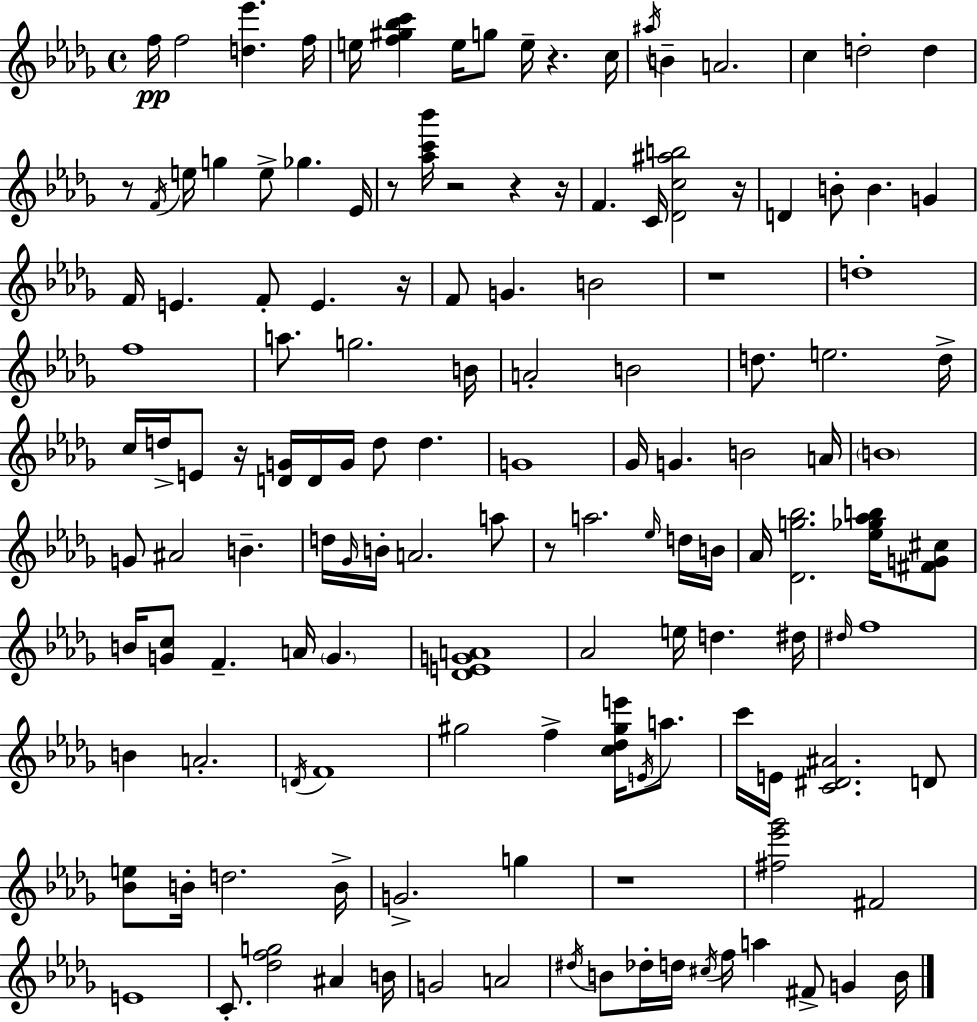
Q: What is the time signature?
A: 4/4